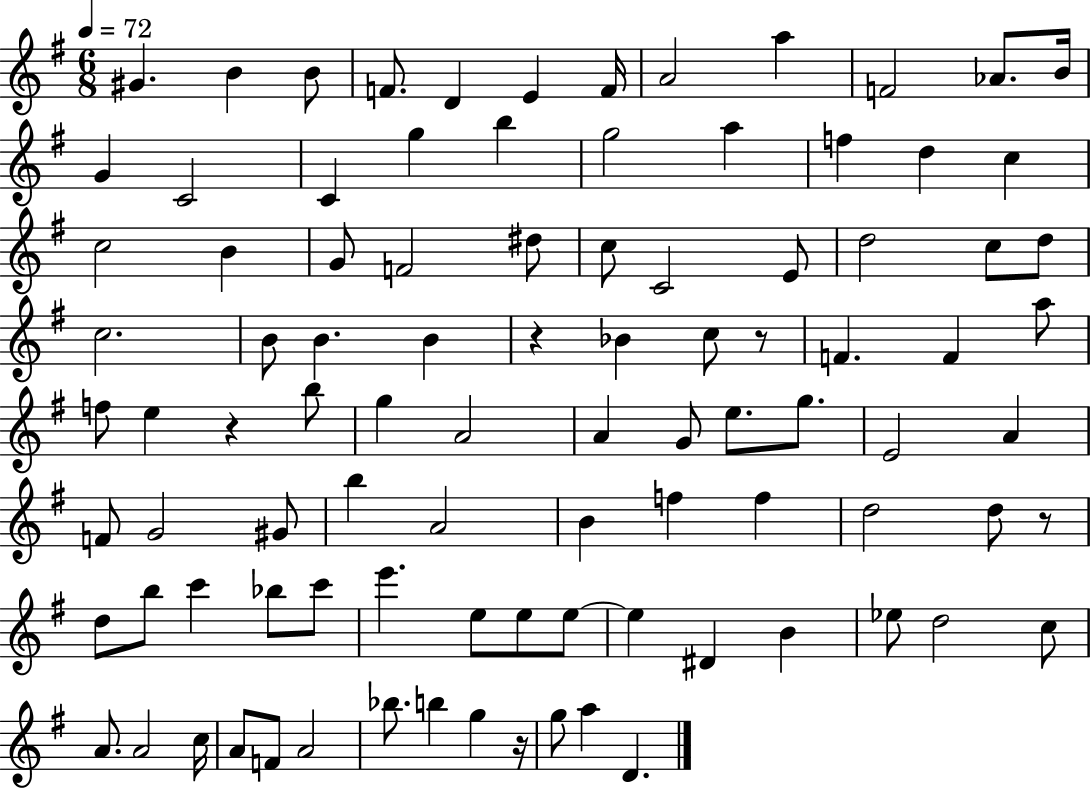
{
  \clef treble
  \numericTimeSignature
  \time 6/8
  \key g \major
  \tempo 4 = 72
  gis'4. b'4 b'8 | f'8. d'4 e'4 f'16 | a'2 a''4 | f'2 aes'8. b'16 | \break g'4 c'2 | c'4 g''4 b''4 | g''2 a''4 | f''4 d''4 c''4 | \break c''2 b'4 | g'8 f'2 dis''8 | c''8 c'2 e'8 | d''2 c''8 d''8 | \break c''2. | b'8 b'4. b'4 | r4 bes'4 c''8 r8 | f'4. f'4 a''8 | \break f''8 e''4 r4 b''8 | g''4 a'2 | a'4 g'8 e''8. g''8. | e'2 a'4 | \break f'8 g'2 gis'8 | b''4 a'2 | b'4 f''4 f''4 | d''2 d''8 r8 | \break d''8 b''8 c'''4 bes''8 c'''8 | e'''4. e''8 e''8 e''8~ | e''4 dis'4 b'4 | ees''8 d''2 c''8 | \break a'8. a'2 c''16 | a'8 f'8 a'2 | bes''8. b''4 g''4 r16 | g''8 a''4 d'4. | \break \bar "|."
}